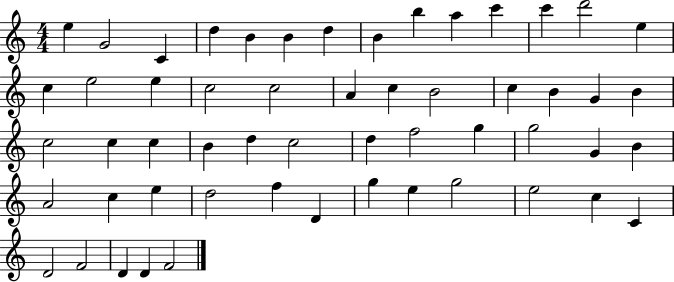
{
  \clef treble
  \numericTimeSignature
  \time 4/4
  \key c \major
  e''4 g'2 c'4 | d''4 b'4 b'4 d''4 | b'4 b''4 a''4 c'''4 | c'''4 d'''2 e''4 | \break c''4 e''2 e''4 | c''2 c''2 | a'4 c''4 b'2 | c''4 b'4 g'4 b'4 | \break c''2 c''4 c''4 | b'4 d''4 c''2 | d''4 f''2 g''4 | g''2 g'4 b'4 | \break a'2 c''4 e''4 | d''2 f''4 d'4 | g''4 e''4 g''2 | e''2 c''4 c'4 | \break d'2 f'2 | d'4 d'4 f'2 | \bar "|."
}